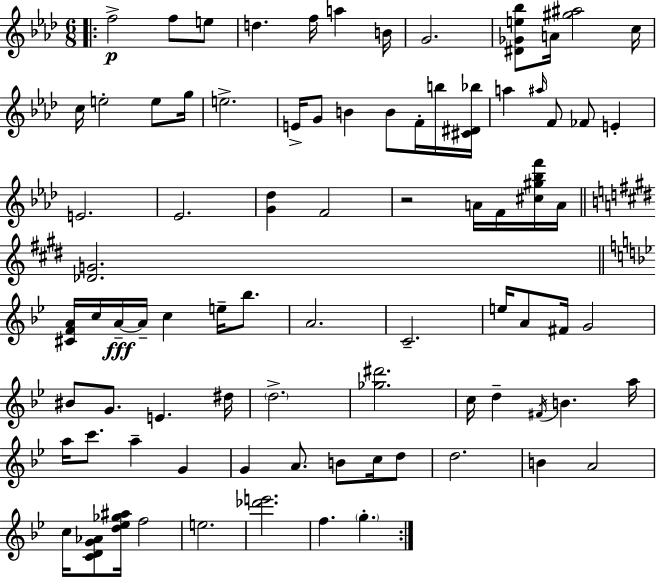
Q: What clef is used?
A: treble